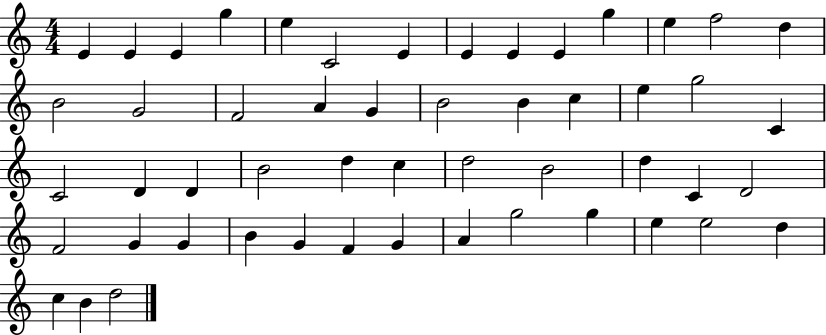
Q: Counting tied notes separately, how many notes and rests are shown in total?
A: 52